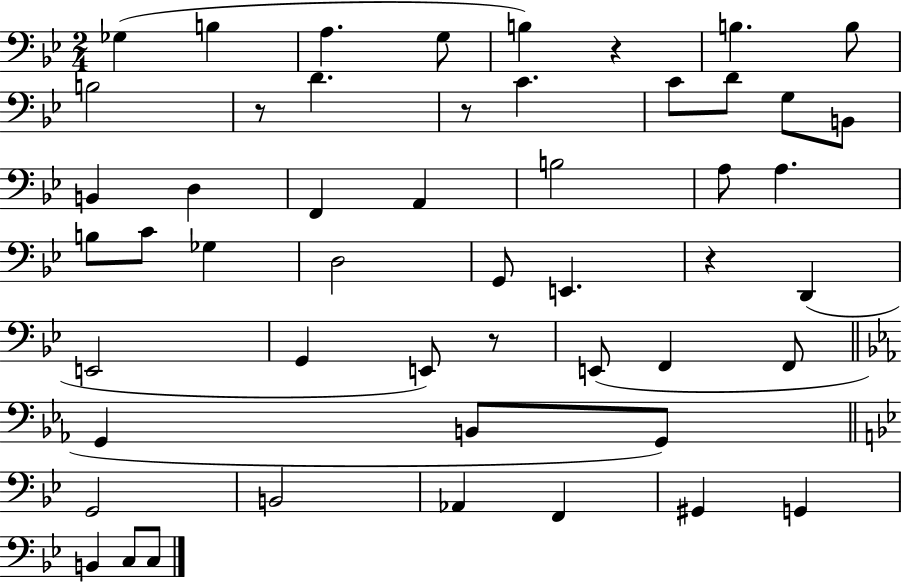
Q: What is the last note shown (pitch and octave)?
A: C3